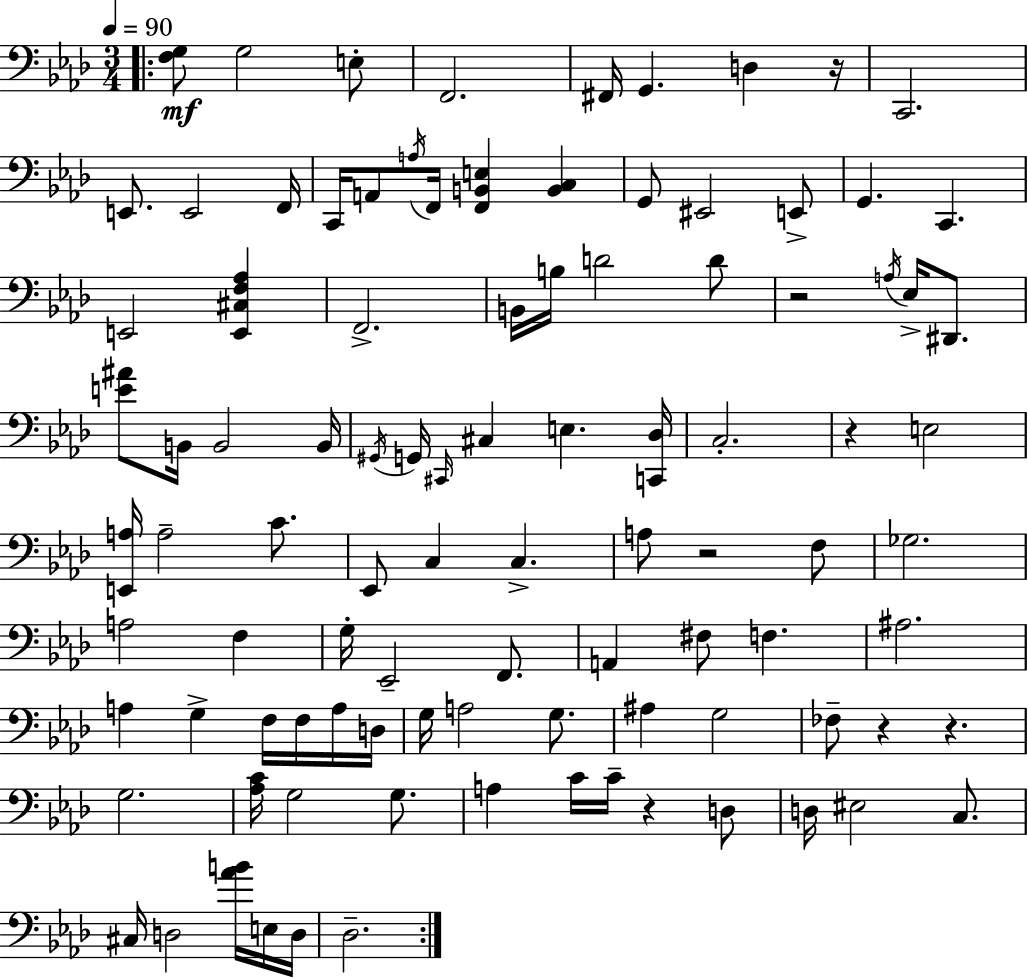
[F3,G3]/e G3/h E3/e F2/h. F#2/s G2/q. D3/q R/s C2/h. E2/e. E2/h F2/s C2/s A2/e {A3/s} F2/s [F2,B2,E3]/q [B2,C3]/q G2/e E#2/h E2/e G2/q. C2/q. E2/h [E2,C#3,F3,Ab3]/q F2/h. B2/s B3/s D4/h D4/e R/h {A3/s} Eb3/s D#2/e. [E4,A#4]/e B2/s B2/h B2/s {G#2/s} G2/s {C#2/s} C#3/q E3/q. [C2,Db3]/s C3/h. R/q E3/h [E2,A3]/s A3/h C4/e. Eb2/e C3/q C3/q. A3/e R/h F3/e Gb3/h. A3/h F3/q G3/s Eb2/h F2/e. A2/q F#3/e F3/q. A#3/h. A3/q G3/q F3/s F3/s A3/s D3/s G3/s A3/h G3/e. A#3/q G3/h Fb3/e R/q R/q. G3/h. [Ab3,C4]/s G3/h G3/e. A3/q C4/s C4/s R/q D3/e D3/s E#3/h C3/e. C#3/s D3/h [Ab4,B4]/s E3/s D3/s Db3/h.